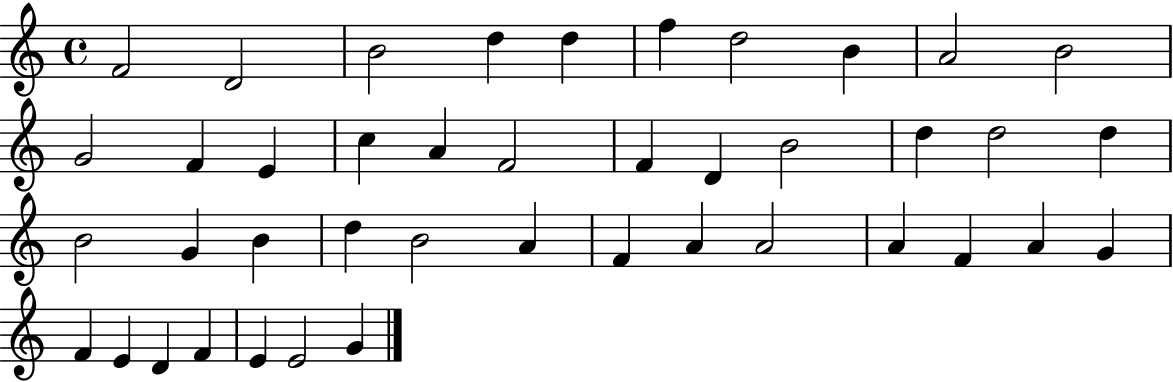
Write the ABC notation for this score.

X:1
T:
M:C
L:1/8
K:C
F4 D4 | B4 d2 d2 | f2 d4 B2 | A4 B4 |
G4 F2 E2 | c2 A2 F4 | F2 D2 B4 | d2 d4 d2 |
B4 G2 B2 | d2 B4 A2 | F2 A2 A4 | A2 F2 A2 G2 |
F2 E2 D2 F2 | E2 E4 G2 |]